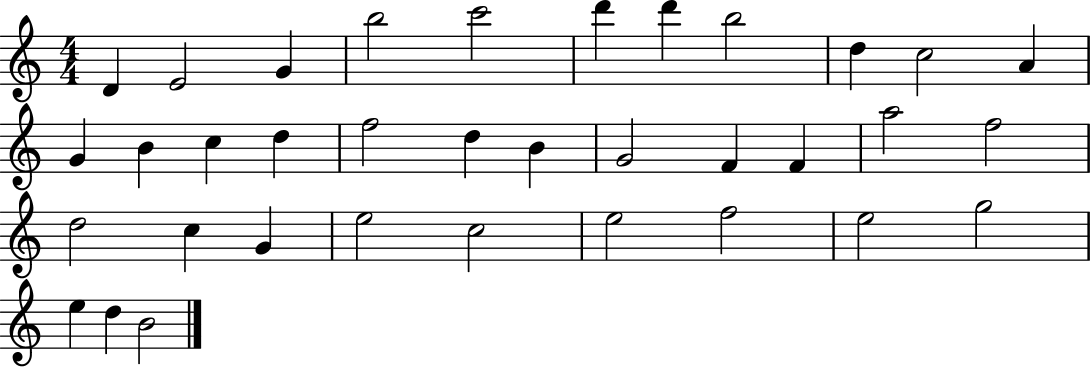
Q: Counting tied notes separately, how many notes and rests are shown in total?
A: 35